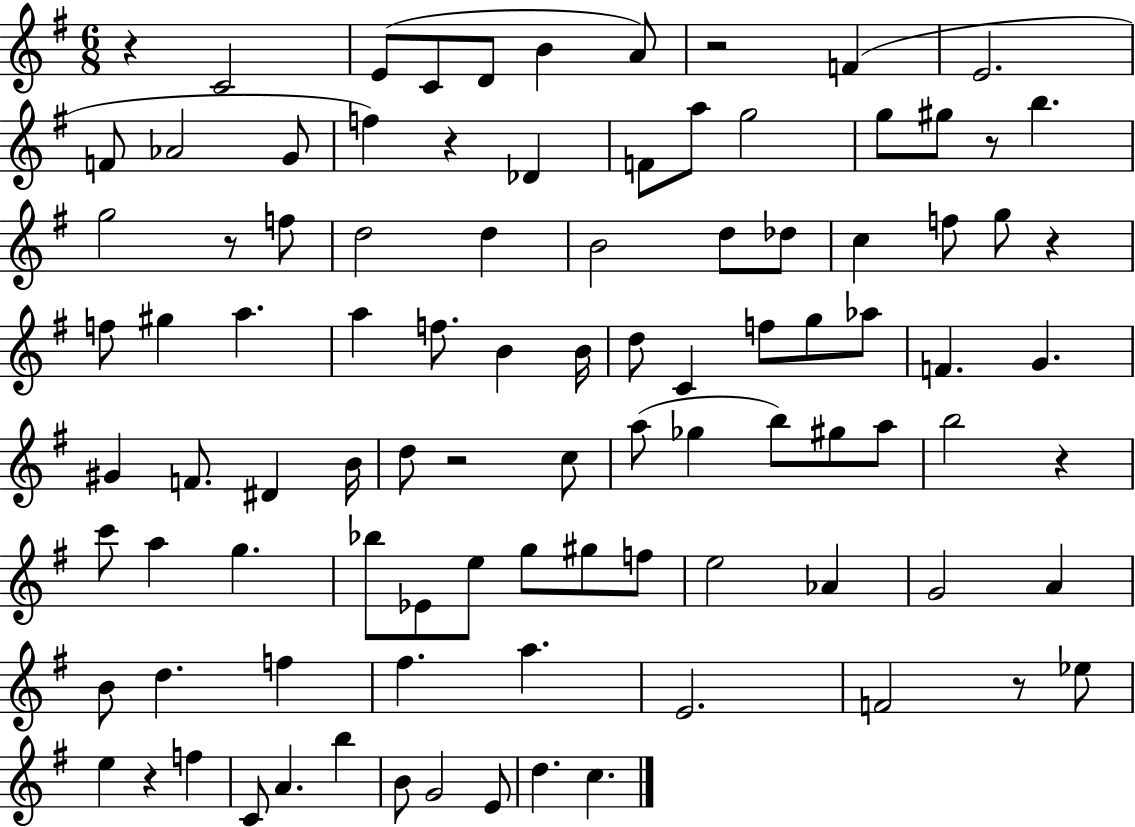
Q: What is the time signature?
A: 6/8